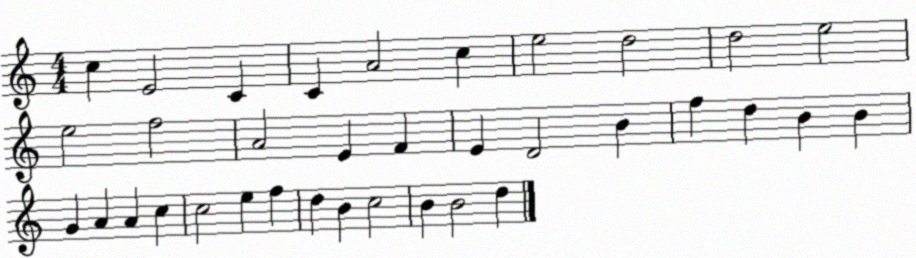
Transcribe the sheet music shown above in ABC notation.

X:1
T:
M:4/4
L:1/8
K:C
c2 E4 C2 | C2 A4 c2 | e4 d4 | d4 e4 |
e4 f4 | A4 E2 F2 | E2 D4 B2 | f2 d2 B2 B2 |
G2 A2 A2 c2 | c4 e2 f2 | d2 B2 c4 | B2 B4 d2 |]